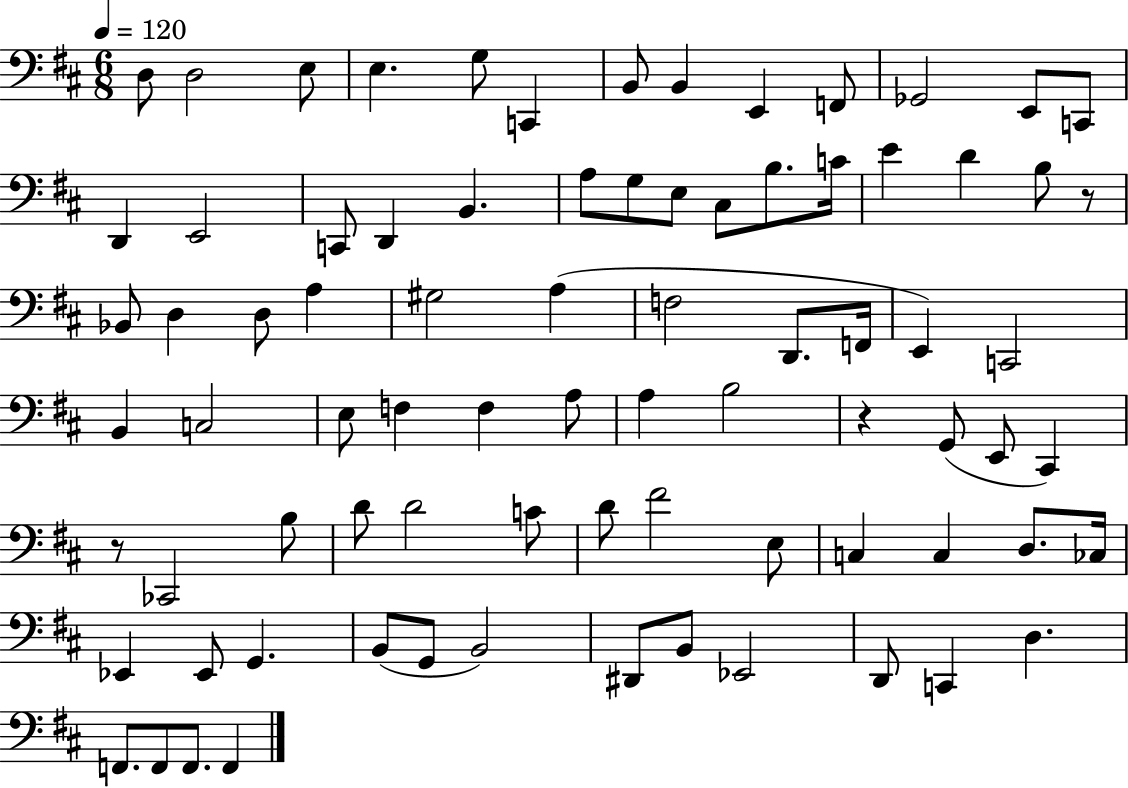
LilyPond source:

{
  \clef bass
  \numericTimeSignature
  \time 6/8
  \key d \major
  \tempo 4 = 120
  d8 d2 e8 | e4. g8 c,4 | b,8 b,4 e,4 f,8 | ges,2 e,8 c,8 | \break d,4 e,2 | c,8 d,4 b,4. | a8 g8 e8 cis8 b8. c'16 | e'4 d'4 b8 r8 | \break bes,8 d4 d8 a4 | gis2 a4( | f2 d,8. f,16 | e,4) c,2 | \break b,4 c2 | e8 f4 f4 a8 | a4 b2 | r4 g,8( e,8 cis,4) | \break r8 ces,2 b8 | d'8 d'2 c'8 | d'8 fis'2 e8 | c4 c4 d8. ces16 | \break ees,4 ees,8 g,4. | b,8( g,8 b,2) | dis,8 b,8 ees,2 | d,8 c,4 d4. | \break f,8. f,8 f,8. f,4 | \bar "|."
}